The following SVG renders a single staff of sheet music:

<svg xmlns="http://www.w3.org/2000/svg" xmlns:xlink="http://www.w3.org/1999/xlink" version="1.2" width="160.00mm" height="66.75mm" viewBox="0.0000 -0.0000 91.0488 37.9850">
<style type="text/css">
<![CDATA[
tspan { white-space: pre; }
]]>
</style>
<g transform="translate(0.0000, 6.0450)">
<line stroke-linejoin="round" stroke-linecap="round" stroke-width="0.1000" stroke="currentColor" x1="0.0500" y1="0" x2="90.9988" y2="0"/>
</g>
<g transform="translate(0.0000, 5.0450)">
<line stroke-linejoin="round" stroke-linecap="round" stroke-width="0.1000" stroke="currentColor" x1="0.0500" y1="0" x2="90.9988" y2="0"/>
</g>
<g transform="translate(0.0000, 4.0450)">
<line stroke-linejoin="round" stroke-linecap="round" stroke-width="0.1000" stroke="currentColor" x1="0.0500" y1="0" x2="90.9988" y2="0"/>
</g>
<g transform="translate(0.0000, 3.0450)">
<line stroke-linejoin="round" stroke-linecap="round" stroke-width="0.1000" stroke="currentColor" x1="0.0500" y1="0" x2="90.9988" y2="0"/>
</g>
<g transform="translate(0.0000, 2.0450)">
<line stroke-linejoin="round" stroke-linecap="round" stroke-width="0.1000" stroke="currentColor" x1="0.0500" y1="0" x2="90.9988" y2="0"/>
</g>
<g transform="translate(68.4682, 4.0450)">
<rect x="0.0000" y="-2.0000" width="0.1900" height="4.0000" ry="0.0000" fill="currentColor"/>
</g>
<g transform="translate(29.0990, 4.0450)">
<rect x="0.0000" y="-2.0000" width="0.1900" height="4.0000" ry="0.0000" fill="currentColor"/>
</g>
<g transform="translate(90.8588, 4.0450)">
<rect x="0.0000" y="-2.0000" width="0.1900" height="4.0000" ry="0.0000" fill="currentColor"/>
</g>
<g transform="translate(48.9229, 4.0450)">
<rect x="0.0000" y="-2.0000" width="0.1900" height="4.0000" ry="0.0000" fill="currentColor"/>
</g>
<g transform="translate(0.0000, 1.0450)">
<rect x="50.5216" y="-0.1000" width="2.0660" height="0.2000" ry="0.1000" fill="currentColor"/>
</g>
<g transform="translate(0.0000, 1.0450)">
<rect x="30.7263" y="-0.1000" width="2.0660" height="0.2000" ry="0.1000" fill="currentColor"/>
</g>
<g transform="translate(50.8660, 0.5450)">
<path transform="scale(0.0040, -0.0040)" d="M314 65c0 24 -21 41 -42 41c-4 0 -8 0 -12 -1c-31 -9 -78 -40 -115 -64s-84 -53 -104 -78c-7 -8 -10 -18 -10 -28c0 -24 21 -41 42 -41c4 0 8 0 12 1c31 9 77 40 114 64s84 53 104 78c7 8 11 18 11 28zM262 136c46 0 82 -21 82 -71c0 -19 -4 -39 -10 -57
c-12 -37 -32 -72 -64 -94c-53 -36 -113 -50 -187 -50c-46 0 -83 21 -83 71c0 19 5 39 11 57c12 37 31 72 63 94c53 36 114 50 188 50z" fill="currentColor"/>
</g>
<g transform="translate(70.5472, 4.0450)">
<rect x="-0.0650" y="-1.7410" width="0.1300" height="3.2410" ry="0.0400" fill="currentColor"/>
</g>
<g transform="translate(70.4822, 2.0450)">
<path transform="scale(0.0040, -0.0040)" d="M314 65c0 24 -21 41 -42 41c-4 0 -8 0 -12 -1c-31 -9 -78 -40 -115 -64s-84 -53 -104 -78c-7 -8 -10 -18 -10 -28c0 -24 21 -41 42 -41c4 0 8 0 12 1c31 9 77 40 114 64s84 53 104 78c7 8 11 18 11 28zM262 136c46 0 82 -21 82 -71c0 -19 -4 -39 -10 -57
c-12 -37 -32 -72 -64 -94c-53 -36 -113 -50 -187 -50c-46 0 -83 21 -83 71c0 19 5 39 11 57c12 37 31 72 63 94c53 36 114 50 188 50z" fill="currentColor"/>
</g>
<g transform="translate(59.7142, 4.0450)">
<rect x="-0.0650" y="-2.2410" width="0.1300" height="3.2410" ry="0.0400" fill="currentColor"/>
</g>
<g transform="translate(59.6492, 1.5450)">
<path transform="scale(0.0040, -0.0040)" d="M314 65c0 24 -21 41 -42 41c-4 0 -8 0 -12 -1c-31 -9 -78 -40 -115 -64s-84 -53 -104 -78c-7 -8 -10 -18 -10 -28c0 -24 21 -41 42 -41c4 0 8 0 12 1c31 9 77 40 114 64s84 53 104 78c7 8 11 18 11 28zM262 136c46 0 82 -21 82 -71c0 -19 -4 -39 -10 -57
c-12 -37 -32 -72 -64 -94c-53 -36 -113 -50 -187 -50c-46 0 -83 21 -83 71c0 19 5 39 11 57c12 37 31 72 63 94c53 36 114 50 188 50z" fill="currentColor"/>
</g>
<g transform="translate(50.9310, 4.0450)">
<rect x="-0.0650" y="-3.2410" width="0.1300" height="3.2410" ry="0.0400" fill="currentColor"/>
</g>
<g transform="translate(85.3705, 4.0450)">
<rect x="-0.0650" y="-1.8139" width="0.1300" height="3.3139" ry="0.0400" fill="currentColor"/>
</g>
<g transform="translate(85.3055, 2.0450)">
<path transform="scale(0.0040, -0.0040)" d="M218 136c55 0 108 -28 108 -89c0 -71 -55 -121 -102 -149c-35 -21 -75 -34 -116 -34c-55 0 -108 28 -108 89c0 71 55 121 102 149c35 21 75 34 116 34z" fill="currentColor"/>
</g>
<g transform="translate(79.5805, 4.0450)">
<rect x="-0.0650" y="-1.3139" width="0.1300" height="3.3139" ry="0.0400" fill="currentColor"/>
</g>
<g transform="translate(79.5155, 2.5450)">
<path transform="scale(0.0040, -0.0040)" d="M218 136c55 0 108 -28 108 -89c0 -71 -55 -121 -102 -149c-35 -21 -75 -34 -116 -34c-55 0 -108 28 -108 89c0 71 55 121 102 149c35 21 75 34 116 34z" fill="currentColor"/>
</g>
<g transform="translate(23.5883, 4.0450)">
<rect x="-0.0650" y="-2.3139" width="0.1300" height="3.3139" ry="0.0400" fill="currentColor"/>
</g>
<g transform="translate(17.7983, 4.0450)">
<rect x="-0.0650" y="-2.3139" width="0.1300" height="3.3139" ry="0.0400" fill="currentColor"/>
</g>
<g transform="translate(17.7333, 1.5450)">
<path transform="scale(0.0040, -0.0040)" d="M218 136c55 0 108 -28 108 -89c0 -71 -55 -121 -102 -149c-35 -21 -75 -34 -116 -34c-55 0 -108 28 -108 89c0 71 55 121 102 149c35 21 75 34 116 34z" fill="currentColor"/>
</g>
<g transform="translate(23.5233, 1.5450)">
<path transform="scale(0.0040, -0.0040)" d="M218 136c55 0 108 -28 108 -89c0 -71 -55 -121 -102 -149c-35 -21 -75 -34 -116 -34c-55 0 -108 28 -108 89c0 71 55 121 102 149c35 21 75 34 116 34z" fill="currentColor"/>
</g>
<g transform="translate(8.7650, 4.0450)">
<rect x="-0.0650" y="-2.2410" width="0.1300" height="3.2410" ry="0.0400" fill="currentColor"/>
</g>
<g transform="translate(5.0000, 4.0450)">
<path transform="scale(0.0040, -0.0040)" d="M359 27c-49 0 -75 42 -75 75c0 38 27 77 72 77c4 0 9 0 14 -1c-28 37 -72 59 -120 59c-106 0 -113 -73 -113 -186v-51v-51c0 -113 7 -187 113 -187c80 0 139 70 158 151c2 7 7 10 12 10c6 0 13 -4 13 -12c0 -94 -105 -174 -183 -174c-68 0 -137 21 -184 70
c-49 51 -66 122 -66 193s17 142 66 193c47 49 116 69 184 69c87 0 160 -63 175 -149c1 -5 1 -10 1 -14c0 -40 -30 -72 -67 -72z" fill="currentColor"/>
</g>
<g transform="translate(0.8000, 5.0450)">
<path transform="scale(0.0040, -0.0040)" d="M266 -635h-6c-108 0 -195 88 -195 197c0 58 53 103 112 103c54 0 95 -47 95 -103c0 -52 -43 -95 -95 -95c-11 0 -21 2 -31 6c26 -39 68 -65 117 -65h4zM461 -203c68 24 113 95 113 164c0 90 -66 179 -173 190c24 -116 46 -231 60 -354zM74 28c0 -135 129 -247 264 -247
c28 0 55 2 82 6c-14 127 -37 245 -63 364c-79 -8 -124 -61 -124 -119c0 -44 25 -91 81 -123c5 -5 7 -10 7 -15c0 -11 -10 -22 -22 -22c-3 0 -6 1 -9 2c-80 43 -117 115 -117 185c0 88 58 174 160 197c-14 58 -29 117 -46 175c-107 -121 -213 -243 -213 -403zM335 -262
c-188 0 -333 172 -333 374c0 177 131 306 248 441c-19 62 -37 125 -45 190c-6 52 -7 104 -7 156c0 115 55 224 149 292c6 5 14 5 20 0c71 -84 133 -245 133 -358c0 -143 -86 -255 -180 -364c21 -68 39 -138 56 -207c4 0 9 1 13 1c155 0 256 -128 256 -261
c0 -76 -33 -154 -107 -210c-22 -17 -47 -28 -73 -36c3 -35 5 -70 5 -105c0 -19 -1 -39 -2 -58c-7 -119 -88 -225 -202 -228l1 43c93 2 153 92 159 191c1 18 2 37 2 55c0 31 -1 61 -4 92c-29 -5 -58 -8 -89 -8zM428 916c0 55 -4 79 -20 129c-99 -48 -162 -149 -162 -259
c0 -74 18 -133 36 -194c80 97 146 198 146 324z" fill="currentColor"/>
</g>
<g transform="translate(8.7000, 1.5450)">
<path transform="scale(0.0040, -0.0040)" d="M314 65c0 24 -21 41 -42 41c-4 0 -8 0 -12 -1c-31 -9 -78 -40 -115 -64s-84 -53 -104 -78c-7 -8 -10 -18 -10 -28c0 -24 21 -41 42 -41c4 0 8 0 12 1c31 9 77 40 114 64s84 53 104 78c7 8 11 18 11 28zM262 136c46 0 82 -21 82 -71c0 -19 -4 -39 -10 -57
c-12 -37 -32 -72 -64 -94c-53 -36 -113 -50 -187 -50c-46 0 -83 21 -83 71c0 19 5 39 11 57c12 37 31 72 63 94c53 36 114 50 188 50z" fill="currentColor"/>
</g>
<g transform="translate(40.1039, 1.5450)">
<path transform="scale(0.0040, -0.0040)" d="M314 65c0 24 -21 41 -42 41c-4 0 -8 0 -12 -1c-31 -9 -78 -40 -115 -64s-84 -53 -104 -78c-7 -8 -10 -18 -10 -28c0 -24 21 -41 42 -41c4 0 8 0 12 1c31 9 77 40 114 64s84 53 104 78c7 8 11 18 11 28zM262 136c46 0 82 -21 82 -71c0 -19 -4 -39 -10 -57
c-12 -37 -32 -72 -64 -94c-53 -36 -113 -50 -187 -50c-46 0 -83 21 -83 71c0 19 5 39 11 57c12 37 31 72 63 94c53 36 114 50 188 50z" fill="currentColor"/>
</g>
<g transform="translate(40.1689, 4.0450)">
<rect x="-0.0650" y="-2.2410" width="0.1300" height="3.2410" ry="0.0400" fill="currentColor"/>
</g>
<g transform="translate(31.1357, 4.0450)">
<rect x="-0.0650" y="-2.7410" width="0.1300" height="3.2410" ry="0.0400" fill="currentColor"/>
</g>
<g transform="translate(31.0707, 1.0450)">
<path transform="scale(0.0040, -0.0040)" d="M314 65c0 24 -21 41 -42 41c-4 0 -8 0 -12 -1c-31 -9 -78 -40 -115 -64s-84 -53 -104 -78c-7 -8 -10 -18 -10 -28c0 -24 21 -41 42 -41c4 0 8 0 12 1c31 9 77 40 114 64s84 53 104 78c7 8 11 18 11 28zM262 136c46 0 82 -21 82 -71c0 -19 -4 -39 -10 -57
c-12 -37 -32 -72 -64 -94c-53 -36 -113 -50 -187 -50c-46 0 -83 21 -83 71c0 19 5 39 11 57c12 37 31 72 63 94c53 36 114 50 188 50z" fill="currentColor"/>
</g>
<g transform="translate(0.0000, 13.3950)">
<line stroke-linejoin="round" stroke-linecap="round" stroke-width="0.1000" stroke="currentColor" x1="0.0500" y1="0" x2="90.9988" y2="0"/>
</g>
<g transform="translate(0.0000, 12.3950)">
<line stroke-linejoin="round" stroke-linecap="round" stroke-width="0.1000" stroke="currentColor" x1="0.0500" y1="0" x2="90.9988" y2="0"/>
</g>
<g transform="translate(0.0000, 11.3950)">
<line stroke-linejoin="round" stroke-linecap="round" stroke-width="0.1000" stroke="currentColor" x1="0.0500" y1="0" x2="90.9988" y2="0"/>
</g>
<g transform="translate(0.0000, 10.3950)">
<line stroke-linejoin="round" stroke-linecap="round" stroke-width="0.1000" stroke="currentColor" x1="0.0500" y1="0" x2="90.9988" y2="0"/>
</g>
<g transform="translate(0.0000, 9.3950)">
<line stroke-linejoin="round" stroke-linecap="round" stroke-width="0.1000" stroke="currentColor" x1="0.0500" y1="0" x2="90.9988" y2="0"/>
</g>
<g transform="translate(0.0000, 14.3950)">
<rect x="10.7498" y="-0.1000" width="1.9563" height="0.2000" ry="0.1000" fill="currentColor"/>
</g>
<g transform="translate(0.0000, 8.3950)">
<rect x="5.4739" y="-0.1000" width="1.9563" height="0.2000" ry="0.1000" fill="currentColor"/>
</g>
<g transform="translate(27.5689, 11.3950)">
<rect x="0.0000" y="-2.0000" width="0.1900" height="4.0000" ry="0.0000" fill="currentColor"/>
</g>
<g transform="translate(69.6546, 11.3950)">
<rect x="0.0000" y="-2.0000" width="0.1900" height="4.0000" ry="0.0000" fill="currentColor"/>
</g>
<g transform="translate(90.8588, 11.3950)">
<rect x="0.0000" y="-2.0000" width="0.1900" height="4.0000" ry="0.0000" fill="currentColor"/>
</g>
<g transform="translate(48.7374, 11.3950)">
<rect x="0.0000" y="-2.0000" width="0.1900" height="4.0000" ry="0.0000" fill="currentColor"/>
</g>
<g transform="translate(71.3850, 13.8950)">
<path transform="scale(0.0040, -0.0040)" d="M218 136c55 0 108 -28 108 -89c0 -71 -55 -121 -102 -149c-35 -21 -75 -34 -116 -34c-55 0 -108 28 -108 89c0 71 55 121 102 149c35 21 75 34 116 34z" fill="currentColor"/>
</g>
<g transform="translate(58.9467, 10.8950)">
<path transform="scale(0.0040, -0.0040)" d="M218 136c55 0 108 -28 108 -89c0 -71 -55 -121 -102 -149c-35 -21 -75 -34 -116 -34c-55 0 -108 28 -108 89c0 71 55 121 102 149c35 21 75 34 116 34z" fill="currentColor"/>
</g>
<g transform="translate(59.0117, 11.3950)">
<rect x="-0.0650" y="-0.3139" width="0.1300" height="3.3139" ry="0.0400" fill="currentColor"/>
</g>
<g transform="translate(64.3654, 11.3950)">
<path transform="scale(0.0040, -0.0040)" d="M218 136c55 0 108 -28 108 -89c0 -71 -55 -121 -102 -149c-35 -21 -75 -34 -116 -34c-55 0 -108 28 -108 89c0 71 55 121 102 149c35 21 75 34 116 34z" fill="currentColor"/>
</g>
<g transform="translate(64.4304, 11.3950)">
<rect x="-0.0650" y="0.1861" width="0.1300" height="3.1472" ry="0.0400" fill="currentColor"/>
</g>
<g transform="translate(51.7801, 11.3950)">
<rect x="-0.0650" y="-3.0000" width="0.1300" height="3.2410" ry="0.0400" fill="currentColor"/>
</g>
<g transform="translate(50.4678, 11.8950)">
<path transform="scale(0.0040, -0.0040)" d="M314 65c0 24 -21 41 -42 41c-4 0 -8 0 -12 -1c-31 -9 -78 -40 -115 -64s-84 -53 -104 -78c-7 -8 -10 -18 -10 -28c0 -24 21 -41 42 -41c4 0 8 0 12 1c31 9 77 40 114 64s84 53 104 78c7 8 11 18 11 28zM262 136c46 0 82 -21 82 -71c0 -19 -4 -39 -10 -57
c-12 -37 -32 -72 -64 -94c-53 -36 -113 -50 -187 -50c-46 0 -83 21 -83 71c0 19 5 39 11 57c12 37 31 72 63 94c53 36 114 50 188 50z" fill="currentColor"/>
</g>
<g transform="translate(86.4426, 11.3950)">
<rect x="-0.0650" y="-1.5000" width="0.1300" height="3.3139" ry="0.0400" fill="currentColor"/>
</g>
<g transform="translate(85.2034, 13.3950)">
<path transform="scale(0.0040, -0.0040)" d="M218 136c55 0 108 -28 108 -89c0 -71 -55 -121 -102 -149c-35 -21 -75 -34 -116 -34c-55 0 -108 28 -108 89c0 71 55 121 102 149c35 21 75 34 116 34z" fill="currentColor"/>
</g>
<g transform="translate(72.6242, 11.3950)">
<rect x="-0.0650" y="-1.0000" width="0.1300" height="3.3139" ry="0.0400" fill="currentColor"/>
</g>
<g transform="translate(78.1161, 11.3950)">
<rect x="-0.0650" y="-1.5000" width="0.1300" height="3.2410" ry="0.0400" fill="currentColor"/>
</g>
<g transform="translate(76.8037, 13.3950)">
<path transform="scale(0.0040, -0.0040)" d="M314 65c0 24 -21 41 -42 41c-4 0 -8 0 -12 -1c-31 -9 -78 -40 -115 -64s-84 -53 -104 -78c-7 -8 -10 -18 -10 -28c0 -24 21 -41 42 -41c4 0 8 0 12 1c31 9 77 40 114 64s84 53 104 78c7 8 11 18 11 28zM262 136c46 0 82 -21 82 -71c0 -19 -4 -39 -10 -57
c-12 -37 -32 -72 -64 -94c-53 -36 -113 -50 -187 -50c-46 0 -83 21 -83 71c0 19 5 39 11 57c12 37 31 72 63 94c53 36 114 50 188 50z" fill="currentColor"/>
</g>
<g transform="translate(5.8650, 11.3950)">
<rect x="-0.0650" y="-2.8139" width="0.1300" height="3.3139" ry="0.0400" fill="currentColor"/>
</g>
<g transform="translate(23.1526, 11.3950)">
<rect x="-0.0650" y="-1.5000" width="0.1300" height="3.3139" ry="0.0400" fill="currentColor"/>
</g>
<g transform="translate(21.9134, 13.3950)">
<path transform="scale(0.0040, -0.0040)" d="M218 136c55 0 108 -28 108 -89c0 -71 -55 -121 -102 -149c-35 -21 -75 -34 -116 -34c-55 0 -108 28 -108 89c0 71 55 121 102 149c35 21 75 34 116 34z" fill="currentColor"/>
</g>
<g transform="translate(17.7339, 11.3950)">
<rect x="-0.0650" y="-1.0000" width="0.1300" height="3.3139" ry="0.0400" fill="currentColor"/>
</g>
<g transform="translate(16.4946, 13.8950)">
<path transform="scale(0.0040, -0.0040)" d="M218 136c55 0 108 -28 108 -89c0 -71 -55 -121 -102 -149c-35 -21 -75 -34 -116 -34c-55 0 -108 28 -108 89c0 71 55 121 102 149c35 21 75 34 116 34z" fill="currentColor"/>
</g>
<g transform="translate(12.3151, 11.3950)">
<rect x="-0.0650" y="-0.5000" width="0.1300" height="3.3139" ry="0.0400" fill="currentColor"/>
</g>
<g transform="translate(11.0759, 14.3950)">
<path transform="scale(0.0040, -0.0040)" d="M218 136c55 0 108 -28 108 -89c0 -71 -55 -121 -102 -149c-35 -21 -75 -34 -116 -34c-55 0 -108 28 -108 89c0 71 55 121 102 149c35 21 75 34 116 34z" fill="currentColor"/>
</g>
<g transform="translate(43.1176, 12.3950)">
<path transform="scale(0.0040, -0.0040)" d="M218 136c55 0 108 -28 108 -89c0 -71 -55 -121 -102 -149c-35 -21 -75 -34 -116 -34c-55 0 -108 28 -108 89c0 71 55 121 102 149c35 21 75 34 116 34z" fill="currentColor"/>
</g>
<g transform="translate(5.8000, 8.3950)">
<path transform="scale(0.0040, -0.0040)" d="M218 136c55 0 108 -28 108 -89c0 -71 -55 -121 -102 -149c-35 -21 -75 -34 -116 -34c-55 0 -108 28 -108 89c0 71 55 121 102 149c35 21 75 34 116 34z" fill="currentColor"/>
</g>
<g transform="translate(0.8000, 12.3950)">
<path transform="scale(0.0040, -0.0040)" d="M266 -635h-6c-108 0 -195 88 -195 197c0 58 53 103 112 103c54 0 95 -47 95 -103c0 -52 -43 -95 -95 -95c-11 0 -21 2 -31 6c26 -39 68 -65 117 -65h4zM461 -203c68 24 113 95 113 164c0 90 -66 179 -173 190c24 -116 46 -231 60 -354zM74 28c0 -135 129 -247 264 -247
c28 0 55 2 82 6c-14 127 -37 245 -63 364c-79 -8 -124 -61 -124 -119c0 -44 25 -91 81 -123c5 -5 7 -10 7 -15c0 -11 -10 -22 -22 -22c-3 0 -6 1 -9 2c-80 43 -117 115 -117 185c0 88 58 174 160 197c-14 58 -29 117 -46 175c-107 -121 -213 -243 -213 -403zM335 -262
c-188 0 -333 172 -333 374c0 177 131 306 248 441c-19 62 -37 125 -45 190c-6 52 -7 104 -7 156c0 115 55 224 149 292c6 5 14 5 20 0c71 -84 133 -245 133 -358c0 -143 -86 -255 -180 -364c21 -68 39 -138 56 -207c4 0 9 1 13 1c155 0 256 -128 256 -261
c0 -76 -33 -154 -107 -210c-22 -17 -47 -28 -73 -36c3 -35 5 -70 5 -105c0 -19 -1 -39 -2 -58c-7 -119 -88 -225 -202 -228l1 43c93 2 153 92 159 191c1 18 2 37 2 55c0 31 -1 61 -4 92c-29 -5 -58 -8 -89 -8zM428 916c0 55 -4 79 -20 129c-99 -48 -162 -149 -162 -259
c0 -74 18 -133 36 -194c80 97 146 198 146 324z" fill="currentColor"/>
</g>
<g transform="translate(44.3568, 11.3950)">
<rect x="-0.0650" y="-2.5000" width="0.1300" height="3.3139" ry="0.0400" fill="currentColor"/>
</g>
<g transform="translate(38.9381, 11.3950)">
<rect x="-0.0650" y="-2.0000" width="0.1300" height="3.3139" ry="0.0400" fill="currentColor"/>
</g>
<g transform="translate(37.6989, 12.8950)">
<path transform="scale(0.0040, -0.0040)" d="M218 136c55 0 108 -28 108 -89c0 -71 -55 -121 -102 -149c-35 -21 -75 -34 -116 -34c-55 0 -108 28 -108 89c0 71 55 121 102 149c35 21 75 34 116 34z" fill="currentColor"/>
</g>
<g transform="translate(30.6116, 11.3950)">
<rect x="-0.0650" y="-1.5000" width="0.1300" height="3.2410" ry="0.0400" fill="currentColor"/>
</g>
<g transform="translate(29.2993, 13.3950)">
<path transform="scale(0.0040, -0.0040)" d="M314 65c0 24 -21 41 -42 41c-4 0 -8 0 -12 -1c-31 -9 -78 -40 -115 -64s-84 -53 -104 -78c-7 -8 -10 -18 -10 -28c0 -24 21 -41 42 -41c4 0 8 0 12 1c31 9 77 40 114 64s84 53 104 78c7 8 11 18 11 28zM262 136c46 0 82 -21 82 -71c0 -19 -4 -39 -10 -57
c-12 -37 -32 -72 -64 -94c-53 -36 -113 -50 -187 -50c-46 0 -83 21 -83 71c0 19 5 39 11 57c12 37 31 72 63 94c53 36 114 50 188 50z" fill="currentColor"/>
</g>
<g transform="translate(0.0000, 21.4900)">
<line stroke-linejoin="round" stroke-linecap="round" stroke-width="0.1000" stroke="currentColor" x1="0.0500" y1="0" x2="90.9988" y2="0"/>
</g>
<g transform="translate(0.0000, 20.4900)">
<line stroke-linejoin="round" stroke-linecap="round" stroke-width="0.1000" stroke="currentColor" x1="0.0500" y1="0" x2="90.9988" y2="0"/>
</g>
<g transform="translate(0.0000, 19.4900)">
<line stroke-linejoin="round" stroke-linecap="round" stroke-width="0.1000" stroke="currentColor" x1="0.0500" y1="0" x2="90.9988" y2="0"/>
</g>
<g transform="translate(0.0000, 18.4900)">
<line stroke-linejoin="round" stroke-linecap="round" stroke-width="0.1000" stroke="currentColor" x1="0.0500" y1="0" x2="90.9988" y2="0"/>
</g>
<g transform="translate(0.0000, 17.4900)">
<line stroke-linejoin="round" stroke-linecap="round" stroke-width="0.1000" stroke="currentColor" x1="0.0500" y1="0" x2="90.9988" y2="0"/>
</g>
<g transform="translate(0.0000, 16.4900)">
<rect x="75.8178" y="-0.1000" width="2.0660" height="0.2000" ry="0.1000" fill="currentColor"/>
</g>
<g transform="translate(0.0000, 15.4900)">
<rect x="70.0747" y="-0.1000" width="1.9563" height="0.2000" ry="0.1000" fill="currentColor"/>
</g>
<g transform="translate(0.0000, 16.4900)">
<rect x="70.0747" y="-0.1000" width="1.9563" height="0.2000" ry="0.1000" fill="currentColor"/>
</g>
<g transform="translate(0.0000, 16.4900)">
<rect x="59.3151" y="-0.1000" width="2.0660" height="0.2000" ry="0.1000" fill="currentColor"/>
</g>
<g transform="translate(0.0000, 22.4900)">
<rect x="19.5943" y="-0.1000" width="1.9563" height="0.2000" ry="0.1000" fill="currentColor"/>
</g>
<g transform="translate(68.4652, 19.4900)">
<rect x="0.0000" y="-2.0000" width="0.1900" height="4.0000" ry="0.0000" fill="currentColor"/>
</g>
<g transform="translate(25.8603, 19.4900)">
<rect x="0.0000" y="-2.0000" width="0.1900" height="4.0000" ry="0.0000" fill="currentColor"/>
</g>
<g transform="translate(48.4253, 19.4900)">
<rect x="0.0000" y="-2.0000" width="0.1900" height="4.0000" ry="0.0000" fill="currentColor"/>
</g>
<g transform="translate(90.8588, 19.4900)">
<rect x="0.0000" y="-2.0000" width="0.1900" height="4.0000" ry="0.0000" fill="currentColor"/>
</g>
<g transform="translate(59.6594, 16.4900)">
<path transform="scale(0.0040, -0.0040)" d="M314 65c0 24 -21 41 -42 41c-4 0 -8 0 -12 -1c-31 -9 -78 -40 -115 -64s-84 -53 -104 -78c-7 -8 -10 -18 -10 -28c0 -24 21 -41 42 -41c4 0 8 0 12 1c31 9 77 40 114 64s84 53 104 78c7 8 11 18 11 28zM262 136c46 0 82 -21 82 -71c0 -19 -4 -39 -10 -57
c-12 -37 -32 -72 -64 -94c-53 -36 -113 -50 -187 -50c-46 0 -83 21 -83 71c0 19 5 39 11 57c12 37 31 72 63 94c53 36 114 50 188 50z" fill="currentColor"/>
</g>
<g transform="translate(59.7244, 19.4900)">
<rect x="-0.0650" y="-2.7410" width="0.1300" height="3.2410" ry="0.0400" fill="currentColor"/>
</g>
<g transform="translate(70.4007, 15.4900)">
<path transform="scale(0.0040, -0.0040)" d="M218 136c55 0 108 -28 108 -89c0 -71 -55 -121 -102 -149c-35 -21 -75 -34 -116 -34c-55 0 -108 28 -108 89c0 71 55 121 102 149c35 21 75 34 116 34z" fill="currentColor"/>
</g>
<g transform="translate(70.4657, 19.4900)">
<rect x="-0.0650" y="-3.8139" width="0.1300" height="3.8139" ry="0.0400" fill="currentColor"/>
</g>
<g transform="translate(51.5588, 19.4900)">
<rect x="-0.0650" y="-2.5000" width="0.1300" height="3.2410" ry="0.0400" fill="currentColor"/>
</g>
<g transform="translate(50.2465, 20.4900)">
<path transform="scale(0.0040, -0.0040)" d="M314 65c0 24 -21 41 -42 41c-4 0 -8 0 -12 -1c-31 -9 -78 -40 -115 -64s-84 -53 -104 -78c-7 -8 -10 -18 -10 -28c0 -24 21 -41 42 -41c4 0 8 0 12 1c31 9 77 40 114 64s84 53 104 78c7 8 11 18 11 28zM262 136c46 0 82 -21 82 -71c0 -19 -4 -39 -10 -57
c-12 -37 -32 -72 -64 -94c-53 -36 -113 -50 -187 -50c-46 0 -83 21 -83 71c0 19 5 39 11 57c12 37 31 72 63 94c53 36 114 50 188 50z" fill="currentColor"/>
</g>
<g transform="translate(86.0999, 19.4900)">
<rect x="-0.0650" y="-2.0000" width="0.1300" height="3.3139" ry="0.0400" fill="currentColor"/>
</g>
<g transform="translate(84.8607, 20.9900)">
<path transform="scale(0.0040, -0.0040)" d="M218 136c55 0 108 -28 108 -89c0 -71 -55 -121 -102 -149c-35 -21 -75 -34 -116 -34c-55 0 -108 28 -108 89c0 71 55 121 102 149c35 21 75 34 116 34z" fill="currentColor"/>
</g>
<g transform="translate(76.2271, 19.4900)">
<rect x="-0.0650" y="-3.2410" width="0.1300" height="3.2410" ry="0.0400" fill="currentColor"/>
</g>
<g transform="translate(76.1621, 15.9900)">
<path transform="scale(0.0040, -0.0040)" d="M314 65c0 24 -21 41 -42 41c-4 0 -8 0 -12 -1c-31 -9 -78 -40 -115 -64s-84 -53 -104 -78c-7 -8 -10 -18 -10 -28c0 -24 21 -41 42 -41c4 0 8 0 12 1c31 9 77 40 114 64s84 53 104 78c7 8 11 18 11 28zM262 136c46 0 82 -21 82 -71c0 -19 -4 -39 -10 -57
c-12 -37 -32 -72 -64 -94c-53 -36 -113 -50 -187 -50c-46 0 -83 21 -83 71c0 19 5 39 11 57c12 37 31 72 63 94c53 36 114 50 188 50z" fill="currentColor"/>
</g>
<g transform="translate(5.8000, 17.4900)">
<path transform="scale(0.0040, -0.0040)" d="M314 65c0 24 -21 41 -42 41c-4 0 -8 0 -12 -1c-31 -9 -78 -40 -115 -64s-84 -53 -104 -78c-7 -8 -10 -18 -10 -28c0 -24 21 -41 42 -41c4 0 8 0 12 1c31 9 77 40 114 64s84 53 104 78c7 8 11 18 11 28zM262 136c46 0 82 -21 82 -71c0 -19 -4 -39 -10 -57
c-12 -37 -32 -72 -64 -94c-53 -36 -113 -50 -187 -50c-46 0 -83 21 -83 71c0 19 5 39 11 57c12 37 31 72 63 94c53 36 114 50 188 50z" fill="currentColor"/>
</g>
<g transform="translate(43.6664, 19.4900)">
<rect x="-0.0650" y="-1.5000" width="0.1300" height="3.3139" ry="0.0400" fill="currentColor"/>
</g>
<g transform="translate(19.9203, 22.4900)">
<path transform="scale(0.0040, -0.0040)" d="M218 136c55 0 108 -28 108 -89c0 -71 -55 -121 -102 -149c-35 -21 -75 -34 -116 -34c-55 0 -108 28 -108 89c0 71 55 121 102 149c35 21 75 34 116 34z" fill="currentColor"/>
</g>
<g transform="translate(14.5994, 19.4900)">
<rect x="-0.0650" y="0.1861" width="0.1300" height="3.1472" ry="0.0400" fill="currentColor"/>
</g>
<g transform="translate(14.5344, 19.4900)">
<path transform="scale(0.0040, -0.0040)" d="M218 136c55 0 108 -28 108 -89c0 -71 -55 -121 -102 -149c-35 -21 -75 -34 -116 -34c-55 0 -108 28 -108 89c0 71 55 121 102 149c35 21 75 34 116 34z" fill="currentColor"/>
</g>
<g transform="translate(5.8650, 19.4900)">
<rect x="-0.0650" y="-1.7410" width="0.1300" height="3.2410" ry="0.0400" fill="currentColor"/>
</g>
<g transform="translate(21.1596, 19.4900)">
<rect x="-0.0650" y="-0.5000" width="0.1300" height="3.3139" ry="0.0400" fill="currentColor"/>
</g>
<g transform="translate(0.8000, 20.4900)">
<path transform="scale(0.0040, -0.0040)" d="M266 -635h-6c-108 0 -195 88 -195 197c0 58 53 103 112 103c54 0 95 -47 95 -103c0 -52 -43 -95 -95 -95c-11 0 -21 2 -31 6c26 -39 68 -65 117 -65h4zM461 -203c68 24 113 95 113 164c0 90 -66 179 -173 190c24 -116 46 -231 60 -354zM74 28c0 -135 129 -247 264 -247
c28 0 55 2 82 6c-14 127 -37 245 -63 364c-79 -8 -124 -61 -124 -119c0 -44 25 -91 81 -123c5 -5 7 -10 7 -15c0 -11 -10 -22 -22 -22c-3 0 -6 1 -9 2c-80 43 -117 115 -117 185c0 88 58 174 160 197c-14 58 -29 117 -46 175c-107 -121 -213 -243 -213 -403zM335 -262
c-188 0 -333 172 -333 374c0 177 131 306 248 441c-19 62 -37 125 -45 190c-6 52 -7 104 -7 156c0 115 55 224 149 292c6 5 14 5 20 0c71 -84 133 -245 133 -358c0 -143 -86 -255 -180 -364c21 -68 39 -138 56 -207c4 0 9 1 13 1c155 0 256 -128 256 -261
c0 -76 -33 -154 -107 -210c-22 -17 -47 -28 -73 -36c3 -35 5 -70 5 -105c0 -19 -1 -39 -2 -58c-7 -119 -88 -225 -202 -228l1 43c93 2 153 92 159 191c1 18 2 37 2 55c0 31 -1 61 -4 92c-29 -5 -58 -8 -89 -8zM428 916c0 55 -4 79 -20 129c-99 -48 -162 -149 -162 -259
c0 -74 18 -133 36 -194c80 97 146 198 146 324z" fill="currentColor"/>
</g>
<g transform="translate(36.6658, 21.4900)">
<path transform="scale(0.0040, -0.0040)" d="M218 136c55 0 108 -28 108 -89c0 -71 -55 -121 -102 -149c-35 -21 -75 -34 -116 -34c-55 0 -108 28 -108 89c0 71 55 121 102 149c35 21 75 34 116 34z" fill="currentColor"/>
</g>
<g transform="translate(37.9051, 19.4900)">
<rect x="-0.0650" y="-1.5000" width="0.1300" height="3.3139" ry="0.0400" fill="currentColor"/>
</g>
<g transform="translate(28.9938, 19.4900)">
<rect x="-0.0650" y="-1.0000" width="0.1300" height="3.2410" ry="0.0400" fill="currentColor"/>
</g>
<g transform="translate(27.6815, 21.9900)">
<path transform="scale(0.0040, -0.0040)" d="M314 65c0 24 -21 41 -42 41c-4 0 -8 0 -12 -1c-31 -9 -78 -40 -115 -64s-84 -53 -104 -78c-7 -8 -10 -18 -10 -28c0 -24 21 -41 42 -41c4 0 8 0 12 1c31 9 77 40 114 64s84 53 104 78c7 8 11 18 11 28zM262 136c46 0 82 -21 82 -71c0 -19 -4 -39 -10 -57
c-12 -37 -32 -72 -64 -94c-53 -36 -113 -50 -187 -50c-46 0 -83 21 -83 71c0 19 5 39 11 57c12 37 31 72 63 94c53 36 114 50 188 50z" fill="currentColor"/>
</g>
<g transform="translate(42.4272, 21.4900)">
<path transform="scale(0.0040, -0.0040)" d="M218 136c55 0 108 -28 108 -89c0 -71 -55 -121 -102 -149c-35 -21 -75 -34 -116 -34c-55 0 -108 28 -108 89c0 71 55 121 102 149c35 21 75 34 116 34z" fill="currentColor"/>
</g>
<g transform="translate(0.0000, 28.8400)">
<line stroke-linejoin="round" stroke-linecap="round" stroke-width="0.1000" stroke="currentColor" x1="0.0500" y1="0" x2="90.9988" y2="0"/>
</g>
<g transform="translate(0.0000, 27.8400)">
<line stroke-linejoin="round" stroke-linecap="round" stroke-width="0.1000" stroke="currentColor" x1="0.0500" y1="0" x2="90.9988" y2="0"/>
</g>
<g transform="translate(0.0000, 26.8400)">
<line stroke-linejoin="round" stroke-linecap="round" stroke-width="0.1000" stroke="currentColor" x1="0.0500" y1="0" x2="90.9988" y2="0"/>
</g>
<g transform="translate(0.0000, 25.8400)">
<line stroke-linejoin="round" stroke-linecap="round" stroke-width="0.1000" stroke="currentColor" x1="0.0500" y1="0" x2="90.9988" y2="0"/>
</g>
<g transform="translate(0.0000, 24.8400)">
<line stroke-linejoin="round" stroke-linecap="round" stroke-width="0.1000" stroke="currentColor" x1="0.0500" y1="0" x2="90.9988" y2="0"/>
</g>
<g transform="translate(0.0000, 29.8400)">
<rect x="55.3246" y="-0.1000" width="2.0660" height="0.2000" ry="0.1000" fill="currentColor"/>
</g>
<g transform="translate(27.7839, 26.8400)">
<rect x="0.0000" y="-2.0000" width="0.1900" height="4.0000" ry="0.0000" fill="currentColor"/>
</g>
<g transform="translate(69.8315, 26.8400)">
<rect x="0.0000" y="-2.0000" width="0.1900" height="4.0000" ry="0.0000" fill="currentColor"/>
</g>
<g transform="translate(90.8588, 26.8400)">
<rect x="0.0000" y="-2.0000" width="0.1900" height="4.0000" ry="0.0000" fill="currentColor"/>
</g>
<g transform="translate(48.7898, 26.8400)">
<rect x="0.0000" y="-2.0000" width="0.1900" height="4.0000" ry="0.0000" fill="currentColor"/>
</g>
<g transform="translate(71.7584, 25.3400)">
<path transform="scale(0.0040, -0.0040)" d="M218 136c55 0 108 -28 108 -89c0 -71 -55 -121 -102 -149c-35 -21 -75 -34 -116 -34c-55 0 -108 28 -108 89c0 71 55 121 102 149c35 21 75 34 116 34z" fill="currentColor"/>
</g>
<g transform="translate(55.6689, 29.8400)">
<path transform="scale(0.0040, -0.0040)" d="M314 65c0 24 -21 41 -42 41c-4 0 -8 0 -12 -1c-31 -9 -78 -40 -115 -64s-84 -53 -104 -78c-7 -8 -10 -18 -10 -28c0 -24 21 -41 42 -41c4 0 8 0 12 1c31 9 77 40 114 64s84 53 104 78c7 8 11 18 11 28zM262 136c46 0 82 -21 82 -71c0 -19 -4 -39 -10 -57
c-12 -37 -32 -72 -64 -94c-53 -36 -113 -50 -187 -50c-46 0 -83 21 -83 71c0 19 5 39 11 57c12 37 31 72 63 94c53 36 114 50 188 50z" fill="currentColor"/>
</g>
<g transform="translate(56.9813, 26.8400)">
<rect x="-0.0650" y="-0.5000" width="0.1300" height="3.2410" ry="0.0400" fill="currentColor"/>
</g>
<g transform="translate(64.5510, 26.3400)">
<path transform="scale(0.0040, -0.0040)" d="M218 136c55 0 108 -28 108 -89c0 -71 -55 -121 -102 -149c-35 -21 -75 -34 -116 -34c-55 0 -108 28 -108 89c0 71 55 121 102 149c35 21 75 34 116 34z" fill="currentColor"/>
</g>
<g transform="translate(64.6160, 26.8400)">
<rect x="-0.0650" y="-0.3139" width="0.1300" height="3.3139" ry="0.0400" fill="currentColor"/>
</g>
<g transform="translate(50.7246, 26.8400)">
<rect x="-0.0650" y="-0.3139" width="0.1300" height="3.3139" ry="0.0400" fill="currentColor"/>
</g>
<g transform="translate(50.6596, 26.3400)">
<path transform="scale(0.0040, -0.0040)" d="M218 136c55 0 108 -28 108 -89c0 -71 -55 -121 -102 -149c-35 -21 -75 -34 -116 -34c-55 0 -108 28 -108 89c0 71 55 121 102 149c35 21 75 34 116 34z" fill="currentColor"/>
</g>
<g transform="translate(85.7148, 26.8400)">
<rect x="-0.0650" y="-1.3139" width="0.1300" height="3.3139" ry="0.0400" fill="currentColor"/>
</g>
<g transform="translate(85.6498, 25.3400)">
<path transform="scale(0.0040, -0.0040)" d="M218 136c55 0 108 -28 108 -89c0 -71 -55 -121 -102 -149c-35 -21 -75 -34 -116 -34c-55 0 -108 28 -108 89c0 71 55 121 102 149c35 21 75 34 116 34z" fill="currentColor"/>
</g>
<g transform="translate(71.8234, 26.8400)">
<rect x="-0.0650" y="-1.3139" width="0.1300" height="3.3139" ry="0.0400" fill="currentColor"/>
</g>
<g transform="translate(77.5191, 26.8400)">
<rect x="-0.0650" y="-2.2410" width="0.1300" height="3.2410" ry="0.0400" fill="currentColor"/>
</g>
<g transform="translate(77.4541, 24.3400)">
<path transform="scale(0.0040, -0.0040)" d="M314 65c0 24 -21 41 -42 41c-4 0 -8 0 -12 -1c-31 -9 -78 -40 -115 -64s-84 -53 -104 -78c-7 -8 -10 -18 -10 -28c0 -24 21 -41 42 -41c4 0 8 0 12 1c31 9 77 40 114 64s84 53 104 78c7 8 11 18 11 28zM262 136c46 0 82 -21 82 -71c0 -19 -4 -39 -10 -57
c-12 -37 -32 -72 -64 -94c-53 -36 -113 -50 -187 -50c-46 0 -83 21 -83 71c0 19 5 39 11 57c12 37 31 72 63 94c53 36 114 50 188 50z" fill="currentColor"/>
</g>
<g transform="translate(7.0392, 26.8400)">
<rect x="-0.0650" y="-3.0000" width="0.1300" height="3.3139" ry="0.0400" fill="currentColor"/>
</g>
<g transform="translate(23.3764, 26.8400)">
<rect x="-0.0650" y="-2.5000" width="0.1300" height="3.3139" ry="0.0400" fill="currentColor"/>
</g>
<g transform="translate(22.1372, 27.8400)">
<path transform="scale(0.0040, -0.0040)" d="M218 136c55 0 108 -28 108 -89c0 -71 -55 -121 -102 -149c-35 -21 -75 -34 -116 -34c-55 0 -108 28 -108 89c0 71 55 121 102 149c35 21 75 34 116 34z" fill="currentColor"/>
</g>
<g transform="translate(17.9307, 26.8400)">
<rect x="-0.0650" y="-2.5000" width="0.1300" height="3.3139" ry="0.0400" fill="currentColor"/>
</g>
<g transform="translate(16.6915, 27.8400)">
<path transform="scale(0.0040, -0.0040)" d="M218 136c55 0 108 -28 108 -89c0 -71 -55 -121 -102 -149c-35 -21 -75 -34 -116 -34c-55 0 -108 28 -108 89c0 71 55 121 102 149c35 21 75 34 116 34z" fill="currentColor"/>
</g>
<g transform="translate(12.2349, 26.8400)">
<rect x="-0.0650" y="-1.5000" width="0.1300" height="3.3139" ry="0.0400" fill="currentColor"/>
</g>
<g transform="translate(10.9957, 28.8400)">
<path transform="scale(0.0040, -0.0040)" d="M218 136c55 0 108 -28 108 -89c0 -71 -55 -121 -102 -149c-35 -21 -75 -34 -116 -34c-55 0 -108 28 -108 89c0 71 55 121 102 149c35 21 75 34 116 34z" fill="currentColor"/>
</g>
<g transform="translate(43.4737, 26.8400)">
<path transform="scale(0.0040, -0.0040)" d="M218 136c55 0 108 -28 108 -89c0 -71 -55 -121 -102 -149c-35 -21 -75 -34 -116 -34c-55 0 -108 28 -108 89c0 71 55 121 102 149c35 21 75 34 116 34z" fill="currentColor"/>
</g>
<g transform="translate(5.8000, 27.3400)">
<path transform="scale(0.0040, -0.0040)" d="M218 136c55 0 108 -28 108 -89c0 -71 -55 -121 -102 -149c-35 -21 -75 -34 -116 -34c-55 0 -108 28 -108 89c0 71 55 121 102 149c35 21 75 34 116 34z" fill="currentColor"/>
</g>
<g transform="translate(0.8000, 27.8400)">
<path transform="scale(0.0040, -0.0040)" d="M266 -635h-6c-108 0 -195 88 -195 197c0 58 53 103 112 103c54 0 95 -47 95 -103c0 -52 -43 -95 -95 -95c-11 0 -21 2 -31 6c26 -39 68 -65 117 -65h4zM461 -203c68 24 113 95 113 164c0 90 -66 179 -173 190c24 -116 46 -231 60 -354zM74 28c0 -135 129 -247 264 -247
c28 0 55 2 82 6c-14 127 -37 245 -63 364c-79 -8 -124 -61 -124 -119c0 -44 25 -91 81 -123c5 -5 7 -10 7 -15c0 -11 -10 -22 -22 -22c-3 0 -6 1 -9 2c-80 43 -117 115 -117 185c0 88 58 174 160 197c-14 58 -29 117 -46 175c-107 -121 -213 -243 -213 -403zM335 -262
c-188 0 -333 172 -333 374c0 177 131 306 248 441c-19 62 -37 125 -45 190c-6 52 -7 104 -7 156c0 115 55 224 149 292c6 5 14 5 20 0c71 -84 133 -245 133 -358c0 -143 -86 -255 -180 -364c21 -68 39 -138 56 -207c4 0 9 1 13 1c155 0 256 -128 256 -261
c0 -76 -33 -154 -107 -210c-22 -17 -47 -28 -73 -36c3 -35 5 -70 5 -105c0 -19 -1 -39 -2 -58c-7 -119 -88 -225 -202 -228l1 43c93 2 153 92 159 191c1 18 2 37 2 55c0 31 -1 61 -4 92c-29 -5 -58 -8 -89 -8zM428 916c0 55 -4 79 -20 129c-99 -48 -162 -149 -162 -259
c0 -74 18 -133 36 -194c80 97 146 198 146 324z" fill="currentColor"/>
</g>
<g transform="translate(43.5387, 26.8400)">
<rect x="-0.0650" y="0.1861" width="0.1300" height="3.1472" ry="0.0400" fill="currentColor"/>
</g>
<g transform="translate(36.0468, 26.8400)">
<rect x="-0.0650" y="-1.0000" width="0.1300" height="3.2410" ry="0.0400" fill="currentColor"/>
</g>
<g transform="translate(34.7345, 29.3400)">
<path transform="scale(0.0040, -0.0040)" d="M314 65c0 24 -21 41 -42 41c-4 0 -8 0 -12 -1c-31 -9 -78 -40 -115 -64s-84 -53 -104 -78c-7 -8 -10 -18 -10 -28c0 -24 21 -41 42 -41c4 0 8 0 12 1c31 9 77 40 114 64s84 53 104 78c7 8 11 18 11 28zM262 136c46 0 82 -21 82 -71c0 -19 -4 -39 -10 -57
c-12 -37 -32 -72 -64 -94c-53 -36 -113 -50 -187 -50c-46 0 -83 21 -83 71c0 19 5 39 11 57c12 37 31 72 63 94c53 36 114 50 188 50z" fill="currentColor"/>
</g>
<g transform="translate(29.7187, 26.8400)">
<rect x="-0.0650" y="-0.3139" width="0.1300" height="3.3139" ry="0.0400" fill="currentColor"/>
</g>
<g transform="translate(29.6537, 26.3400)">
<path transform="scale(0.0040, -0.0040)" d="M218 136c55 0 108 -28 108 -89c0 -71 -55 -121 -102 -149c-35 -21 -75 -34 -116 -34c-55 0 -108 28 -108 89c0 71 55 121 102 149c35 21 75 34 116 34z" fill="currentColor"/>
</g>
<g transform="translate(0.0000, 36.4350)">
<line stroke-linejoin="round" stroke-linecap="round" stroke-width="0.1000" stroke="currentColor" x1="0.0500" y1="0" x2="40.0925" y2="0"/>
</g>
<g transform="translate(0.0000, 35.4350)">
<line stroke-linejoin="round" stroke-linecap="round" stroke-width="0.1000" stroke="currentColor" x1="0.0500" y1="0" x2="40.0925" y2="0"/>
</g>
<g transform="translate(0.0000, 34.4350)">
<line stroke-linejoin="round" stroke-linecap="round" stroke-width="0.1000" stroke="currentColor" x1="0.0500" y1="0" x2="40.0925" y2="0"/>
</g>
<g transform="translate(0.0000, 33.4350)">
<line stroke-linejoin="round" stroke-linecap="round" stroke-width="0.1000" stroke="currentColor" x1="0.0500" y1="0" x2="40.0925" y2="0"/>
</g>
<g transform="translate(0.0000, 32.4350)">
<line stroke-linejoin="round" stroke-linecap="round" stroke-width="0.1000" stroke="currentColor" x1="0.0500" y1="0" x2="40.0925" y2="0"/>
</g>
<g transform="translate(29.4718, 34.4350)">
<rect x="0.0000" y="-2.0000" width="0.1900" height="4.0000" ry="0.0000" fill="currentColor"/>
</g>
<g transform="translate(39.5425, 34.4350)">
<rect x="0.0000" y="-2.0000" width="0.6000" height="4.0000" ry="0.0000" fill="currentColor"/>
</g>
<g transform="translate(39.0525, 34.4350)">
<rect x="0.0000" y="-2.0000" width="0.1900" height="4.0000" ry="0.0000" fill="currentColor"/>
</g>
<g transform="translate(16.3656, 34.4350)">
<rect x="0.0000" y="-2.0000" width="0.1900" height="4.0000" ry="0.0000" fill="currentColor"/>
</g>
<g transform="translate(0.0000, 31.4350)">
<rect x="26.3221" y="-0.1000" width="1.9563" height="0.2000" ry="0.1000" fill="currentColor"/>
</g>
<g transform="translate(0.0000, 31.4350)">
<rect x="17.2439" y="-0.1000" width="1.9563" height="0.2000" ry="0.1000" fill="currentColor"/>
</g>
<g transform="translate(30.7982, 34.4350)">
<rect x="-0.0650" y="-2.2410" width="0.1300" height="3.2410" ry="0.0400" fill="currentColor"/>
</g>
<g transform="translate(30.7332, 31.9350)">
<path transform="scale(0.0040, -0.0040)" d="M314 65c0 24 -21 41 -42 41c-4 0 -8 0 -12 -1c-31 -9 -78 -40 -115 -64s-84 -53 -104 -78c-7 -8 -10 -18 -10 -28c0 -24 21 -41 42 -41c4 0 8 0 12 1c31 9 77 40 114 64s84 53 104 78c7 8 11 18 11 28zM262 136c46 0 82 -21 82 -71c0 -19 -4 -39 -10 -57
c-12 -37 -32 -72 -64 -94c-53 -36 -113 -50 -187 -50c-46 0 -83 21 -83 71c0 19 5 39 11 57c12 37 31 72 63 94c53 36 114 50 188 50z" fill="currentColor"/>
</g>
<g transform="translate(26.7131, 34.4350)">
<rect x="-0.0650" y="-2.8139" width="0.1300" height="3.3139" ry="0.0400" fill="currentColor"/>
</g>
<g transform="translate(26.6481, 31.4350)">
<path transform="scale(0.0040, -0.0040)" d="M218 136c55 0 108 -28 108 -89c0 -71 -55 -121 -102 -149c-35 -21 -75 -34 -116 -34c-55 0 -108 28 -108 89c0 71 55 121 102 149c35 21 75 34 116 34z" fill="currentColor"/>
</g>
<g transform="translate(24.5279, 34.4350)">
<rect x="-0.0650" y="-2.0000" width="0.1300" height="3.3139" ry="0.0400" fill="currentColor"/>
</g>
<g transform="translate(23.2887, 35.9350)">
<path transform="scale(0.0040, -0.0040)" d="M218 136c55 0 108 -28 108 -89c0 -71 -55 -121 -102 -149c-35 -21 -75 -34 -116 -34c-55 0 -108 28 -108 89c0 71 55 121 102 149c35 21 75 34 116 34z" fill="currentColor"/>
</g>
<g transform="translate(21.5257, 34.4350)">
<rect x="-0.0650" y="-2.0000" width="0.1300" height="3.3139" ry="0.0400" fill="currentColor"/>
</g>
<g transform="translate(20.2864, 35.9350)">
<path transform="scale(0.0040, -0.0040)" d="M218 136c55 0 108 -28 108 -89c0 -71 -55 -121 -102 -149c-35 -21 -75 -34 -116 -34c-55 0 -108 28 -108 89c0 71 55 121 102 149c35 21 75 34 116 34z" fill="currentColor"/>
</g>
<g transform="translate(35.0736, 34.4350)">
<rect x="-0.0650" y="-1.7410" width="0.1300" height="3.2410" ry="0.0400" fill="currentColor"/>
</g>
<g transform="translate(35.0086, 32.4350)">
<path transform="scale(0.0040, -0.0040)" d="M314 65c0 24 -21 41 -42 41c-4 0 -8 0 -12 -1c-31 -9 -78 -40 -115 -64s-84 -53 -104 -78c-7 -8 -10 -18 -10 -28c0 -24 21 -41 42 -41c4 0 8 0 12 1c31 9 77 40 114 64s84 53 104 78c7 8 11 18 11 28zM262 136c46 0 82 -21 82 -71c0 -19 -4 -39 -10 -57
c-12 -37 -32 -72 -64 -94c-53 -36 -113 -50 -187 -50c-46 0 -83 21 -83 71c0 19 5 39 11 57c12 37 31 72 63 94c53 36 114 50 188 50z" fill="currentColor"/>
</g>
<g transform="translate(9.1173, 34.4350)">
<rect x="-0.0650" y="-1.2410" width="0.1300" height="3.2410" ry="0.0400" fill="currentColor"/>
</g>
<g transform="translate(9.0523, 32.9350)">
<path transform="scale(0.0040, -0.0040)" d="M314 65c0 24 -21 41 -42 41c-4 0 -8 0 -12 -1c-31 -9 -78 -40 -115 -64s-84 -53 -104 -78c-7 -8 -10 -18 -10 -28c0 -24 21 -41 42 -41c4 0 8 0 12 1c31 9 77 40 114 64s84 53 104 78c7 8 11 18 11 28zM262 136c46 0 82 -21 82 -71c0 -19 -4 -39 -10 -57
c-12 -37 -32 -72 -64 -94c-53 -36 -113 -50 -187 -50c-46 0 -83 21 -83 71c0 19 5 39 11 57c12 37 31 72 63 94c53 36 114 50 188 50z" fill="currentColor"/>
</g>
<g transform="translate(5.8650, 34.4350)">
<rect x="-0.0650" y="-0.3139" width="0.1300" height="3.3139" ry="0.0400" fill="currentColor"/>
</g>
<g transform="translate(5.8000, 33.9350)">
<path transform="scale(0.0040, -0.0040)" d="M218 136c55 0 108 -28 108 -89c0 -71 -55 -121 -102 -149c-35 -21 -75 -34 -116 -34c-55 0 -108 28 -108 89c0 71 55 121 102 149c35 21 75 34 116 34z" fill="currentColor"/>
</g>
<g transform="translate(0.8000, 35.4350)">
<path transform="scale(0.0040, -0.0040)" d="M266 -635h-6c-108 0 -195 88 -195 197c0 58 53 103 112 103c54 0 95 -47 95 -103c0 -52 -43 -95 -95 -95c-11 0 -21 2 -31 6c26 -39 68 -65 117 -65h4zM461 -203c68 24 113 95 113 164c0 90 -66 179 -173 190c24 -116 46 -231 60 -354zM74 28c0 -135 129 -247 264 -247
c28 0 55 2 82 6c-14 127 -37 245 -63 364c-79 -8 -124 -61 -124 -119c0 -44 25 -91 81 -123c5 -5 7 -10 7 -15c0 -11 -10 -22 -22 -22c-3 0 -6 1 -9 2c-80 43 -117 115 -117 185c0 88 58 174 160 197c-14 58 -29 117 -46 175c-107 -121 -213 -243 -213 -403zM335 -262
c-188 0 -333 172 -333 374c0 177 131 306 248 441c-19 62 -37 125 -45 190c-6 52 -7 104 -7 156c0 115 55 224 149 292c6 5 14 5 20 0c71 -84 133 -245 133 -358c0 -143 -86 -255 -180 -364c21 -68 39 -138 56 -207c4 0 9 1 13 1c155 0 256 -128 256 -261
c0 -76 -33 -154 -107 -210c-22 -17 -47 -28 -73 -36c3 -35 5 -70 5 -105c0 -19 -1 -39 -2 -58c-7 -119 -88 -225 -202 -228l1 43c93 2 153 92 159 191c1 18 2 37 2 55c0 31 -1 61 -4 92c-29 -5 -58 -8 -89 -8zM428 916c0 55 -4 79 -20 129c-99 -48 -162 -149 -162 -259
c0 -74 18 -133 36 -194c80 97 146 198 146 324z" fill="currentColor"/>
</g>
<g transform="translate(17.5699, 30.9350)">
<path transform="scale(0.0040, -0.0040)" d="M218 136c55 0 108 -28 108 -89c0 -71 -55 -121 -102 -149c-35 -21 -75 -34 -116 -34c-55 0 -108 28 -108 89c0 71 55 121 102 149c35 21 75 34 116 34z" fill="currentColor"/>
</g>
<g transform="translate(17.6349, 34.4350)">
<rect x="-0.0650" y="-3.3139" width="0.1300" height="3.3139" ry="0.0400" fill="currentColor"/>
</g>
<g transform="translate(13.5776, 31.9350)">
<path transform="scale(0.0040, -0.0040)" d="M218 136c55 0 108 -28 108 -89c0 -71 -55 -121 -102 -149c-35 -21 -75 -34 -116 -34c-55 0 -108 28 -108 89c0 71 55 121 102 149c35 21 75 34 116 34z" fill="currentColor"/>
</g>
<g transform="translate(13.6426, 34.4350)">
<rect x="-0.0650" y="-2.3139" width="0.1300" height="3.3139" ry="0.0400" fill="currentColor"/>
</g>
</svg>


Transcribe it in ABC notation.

X:1
T:
M:C
L:1/8
K:C
g4 g2 g2 | a4 g4 | b4 g4 | f4 e2 f2 |
a2 C2 D2 E2 | E4 F2 G2 | A4 c2 B2 | D2 E4 E2 |
f4 B2 C2 | D4 E2 E2 | G4 a4 | c'2 b4 F2 |
A2 E2 G2 G2 | c2 D4 B2 | c2 C4 c2 | e2 g4 e2 |
c2 e4 g2 | b2 F2 F2 a2 | g4 f4 |]